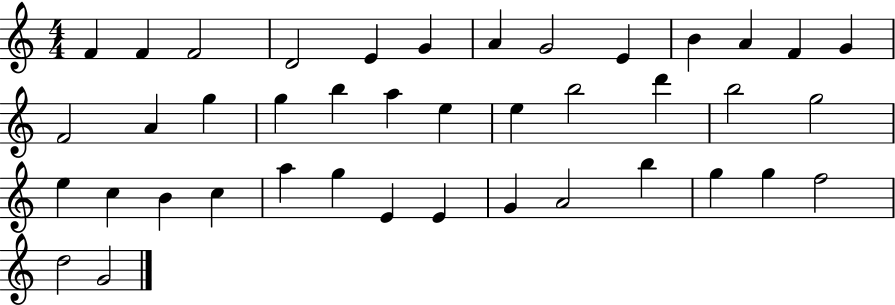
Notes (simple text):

F4/q F4/q F4/h D4/h E4/q G4/q A4/q G4/h E4/q B4/q A4/q F4/q G4/q F4/h A4/q G5/q G5/q B5/q A5/q E5/q E5/q B5/h D6/q B5/h G5/h E5/q C5/q B4/q C5/q A5/q G5/q E4/q E4/q G4/q A4/h B5/q G5/q G5/q F5/h D5/h G4/h